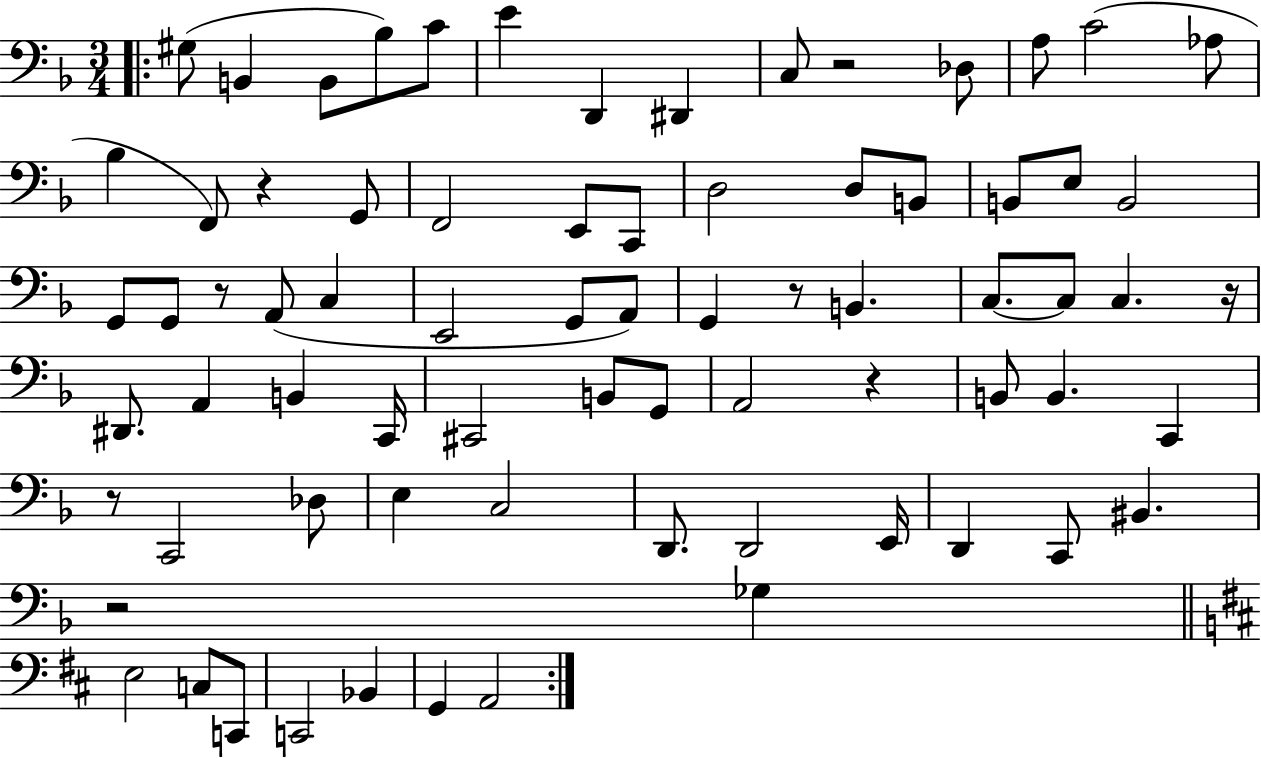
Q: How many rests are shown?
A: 8